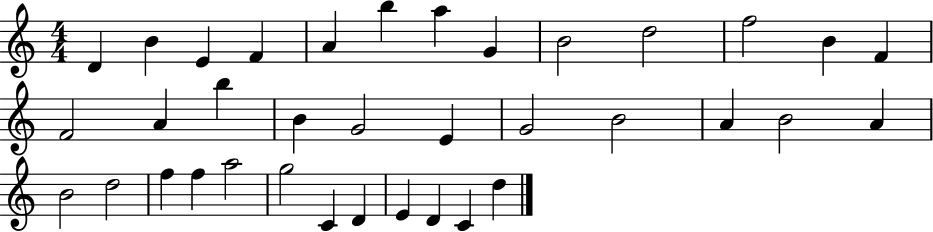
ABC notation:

X:1
T:
M:4/4
L:1/8
K:C
D2 B2 E2 F2 | A2 b2 a2 G2 | B4 d4 | f4 B2 F2 |
F4 A2 b2 | B2 G4 E2 | G4 B4 | A2 B4 A2 |
B4 d4 | f2 f2 a4 | g4 C2 D2 | E2 D2 C2 d2 |]